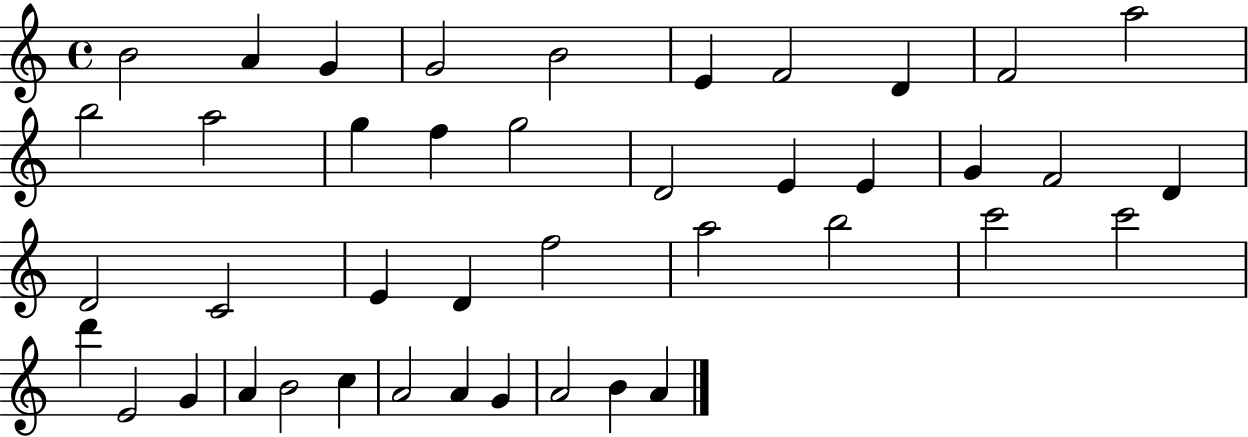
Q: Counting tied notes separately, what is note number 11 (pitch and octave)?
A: B5